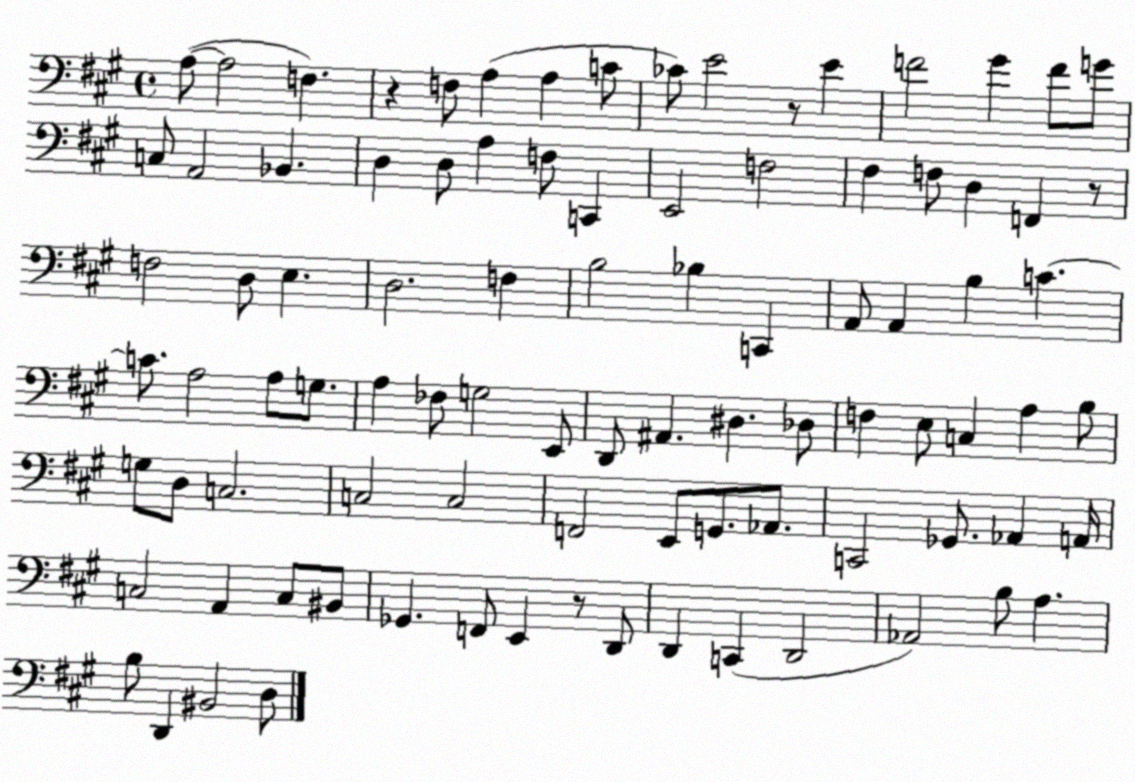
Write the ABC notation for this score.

X:1
T:
M:C
L:1/8
K:A clef=bass
(A,- A,4 =F,3) | z2 =F, (A,2 A,2 =C | _C) E4 z E2 | =F4 G2 =F =G |
=C, A,,4 _B,,3 | D,2 D, A,2 =F, =C,,2 | E,,4 =F,4 | F,2 =F, D,2 =F,,2 z |
=F,4 D, E,3 | D,6 =F,2 | B,4 _B,2 =C,,2 | A,, A,,2 B,2 =C3- |
=C3/2 A,4 A, =G,3/2 | A,2 _F, =G,4 E,, | D,, ^A,,3 ^D,3 _D, | =F,2 E, =C,2 A,2 B, |
=G, D, =C,6 | =C,4 =C,4 | =F,,4 E,, =G,,3/2 _A,,3/2 | =C,,4 _G,,3/2 _A,,2 =A,,/2 |
=C,4 A,,2 =C, ^B,, | _G,,3 =F,, E,,2 z D,, | D,,2 (=C,,2 D,,4 | _A,,4) B, =A,3 |
B, D,,2 ^B,,4 D, |]